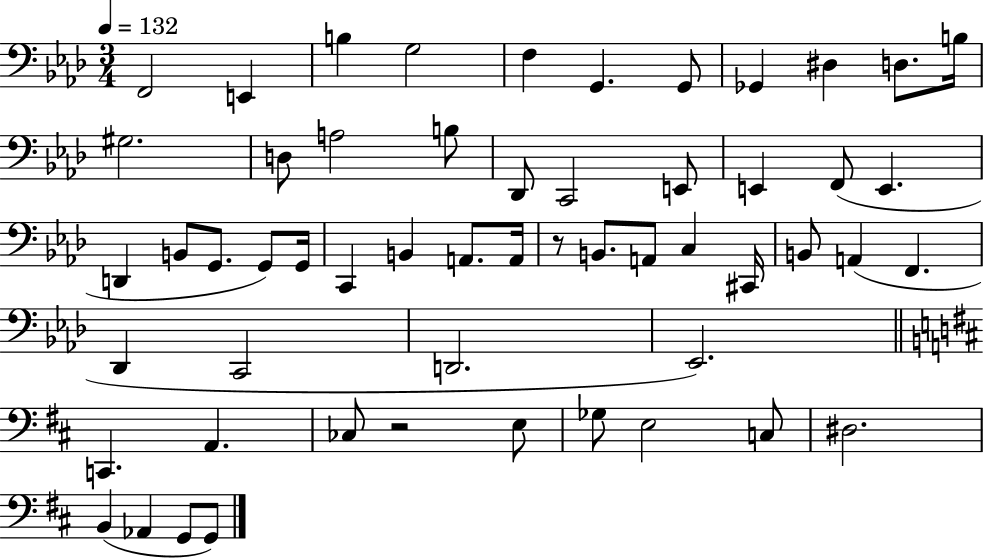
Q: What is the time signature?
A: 3/4